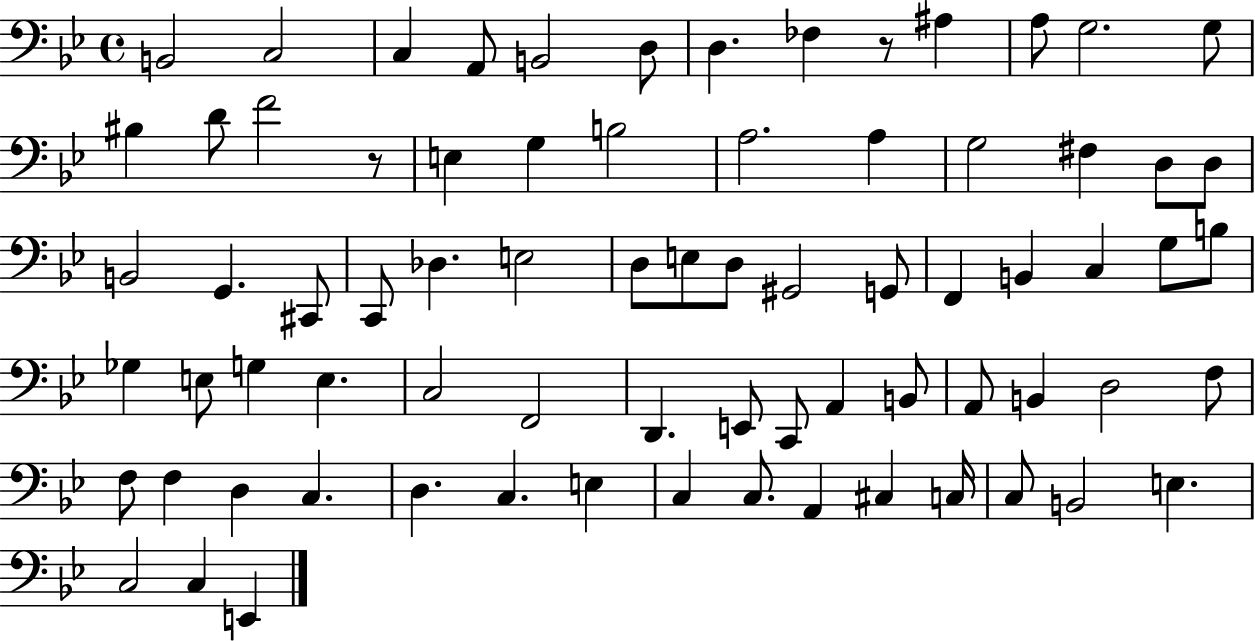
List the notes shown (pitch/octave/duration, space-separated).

B2/h C3/h C3/q A2/e B2/h D3/e D3/q. Fb3/q R/e A#3/q A3/e G3/h. G3/e B#3/q D4/e F4/h R/e E3/q G3/q B3/h A3/h. A3/q G3/h F#3/q D3/e D3/e B2/h G2/q. C#2/e C2/e Db3/q. E3/h D3/e E3/e D3/e G#2/h G2/e F2/q B2/q C3/q G3/e B3/e Gb3/q E3/e G3/q E3/q. C3/h F2/h D2/q. E2/e C2/e A2/q B2/e A2/e B2/q D3/h F3/e F3/e F3/q D3/q C3/q. D3/q. C3/q. E3/q C3/q C3/e. A2/q C#3/q C3/s C3/e B2/h E3/q. C3/h C3/q E2/q